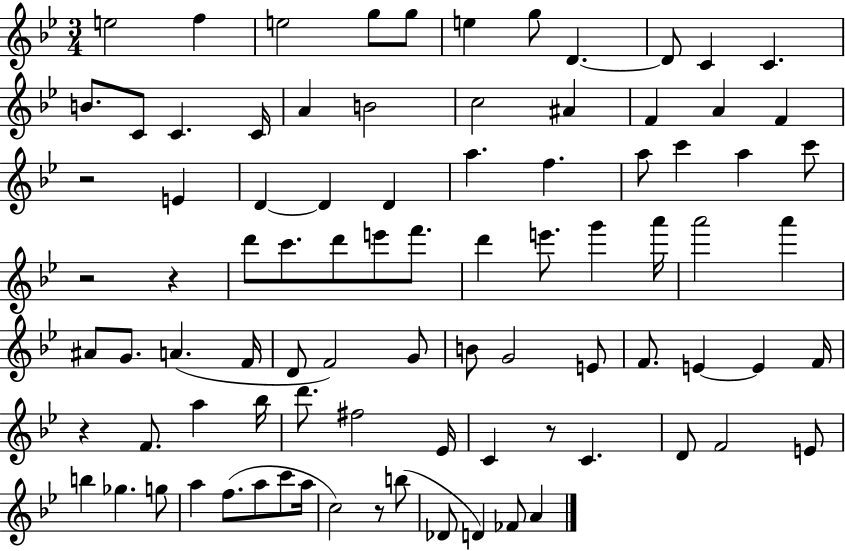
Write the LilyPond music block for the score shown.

{
  \clef treble
  \numericTimeSignature
  \time 3/4
  \key bes \major
  e''2 f''4 | e''2 g''8 g''8 | e''4 g''8 d'4.~ | d'8 c'4 c'4. | \break b'8. c'8 c'4. c'16 | a'4 b'2 | c''2 ais'4 | f'4 a'4 f'4 | \break r2 e'4 | d'4~ d'4 d'4 | a''4. f''4. | a''8 c'''4 a''4 c'''8 | \break r2 r4 | d'''8 c'''8. d'''8 e'''8 f'''8. | d'''4 e'''8. g'''4 a'''16 | a'''2 a'''4 | \break ais'8 g'8. a'4.( f'16 | d'8 f'2) g'8 | b'8 g'2 e'8 | f'8. e'4~ e'4 f'16 | \break r4 f'8. a''4 bes''16 | d'''8. fis''2 ees'16 | c'4 r8 c'4. | d'8 f'2 e'8 | \break b''4 ges''4. g''8 | a''4 f''8.( a''8 c'''8 a''16 | c''2) r8 b''8( | des'8 d'4) fes'8 a'4 | \break \bar "|."
}